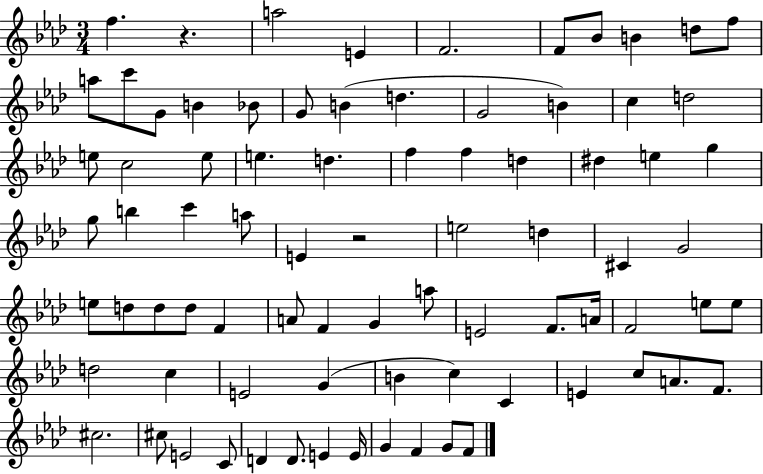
{
  \clef treble
  \numericTimeSignature
  \time 3/4
  \key aes \major
  f''4. r4. | a''2 e'4 | f'2. | f'8 bes'8 b'4 d''8 f''8 | \break a''8 c'''8 g'8 b'4 bes'8 | g'8 b'4( d''4. | g'2 b'4) | c''4 d''2 | \break e''8 c''2 e''8 | e''4. d''4. | f''4 f''4 d''4 | dis''4 e''4 g''4 | \break g''8 b''4 c'''4 a''8 | e'4 r2 | e''2 d''4 | cis'4 g'2 | \break e''8 d''8 d''8 d''8 f'4 | a'8 f'4 g'4 a''8 | e'2 f'8. a'16 | f'2 e''8 e''8 | \break d''2 c''4 | e'2 g'4( | b'4 c''4) c'4 | e'4 c''8 a'8. f'8. | \break cis''2. | cis''8 e'2 c'8 | d'4 d'8. e'4 e'16 | g'4 f'4 g'8 f'8 | \break \bar "|."
}